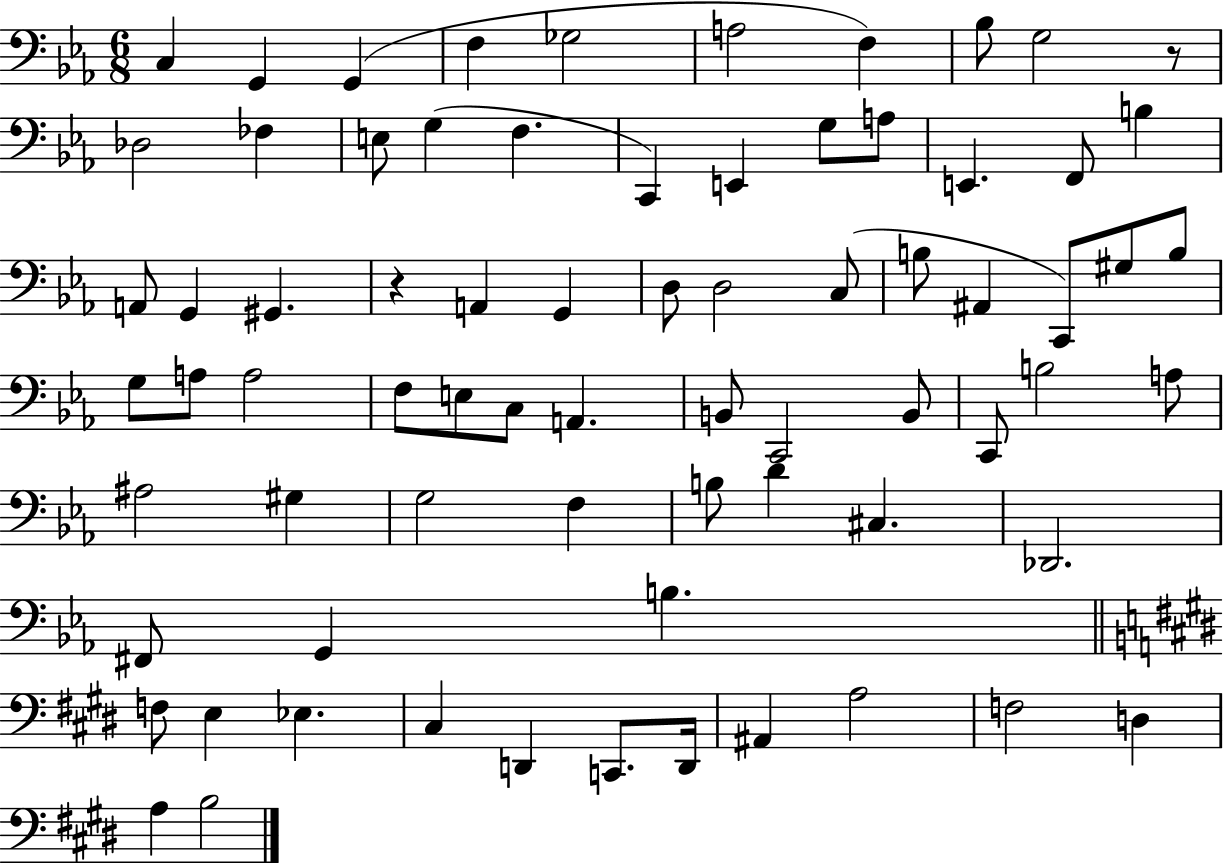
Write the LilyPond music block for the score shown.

{
  \clef bass
  \numericTimeSignature
  \time 6/8
  \key ees \major
  c4 g,4 g,4( | f4 ges2 | a2 f4) | bes8 g2 r8 | \break des2 fes4 | e8 g4( f4. | c,4) e,4 g8 a8 | e,4. f,8 b4 | \break a,8 g,4 gis,4. | r4 a,4 g,4 | d8 d2 c8( | b8 ais,4 c,8) gis8 b8 | \break g8 a8 a2 | f8 e8 c8 a,4. | b,8 c,2 b,8 | c,8 b2 a8 | \break ais2 gis4 | g2 f4 | b8 d'4 cis4. | des,2. | \break fis,8 g,4 b4. | \bar "||" \break \key e \major f8 e4 ees4. | cis4 d,4 c,8. d,16 | ais,4 a2 | f2 d4 | \break a4 b2 | \bar "|."
}